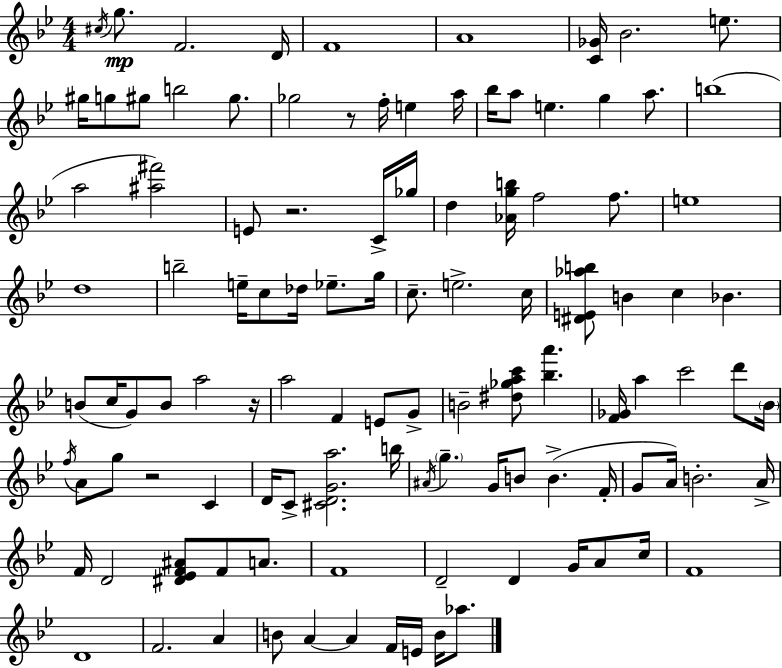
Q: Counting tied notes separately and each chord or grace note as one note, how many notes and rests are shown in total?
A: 109